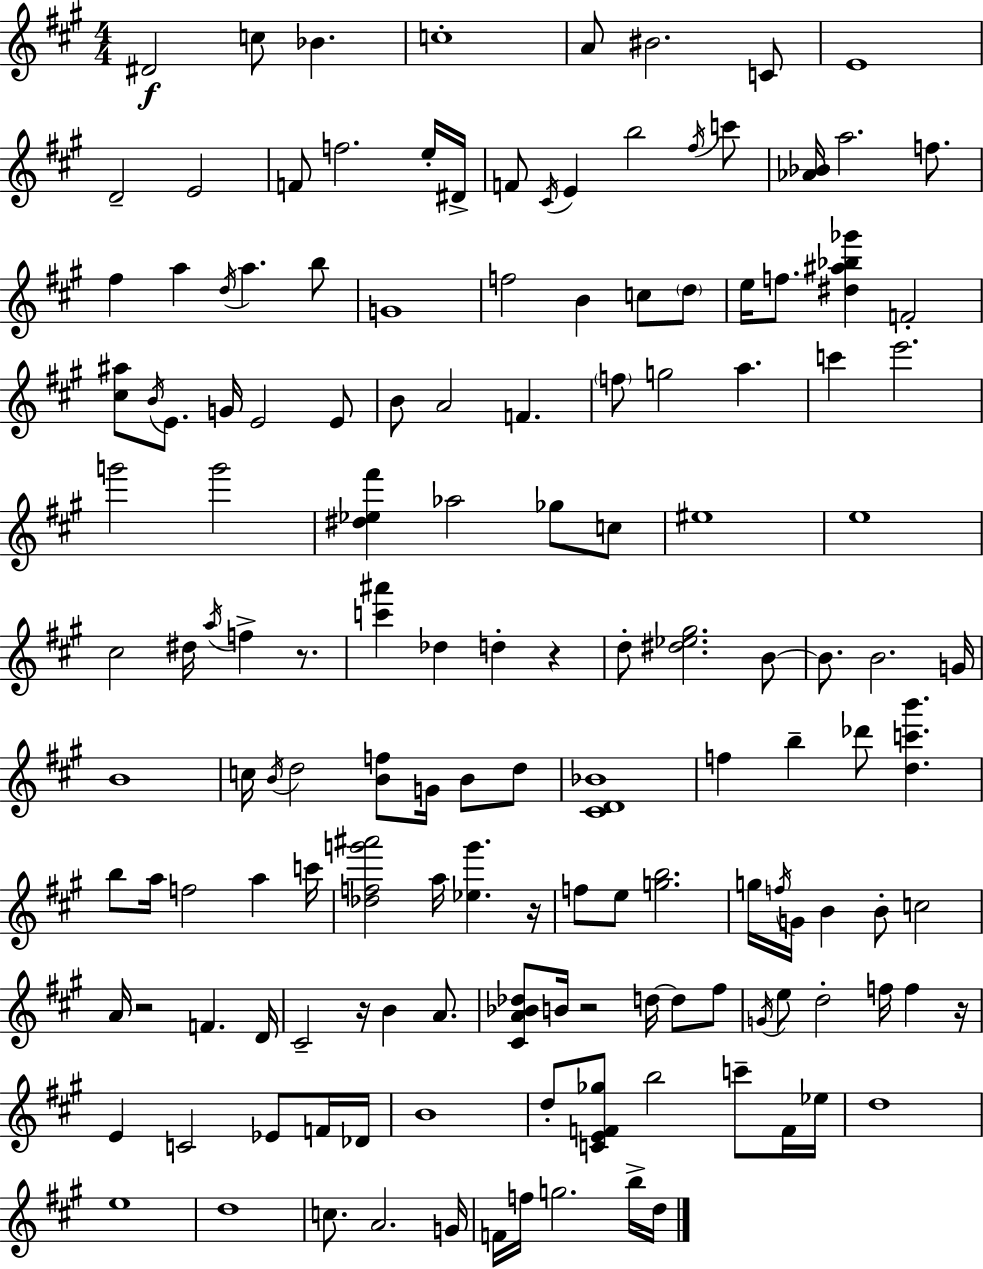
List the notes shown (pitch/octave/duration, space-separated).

D#4/h C5/e Bb4/q. C5/w A4/e B#4/h. C4/e E4/w D4/h E4/h F4/e F5/h. E5/s D#4/s F4/e {C#4/s} E4/q B5/h {F#5/s} C6/e [Ab4,Bb4]/s A5/h. F5/e. F#5/q A5/q {D5/s} A5/q. B5/e G4/w F5/h B4/q C5/e D5/e E5/s F5/e. [D#5,A#5,Bb5,Gb6]/q F4/h [C#5,A#5]/e {B4/s} E4/e. G4/s E4/h E4/e B4/e A4/h F4/q. F5/e G5/h A5/q. C6/q E6/h. G6/h G6/h [D#5,Eb5,F#6]/q Ab5/h Gb5/e C5/e E#5/w E5/w C#5/h D#5/s {A5/s} F5/q R/e. [C6,A#6]/q Db5/q D5/q R/q D5/e [D#5,Eb5,G#5]/h. B4/e B4/e. B4/h. G4/s B4/w C5/s {B4/s} D5/h [B4,F5]/e G4/s B4/e D5/e [C#4,D4,Bb4]/w F5/q B5/q Db6/e [D5,C6,B6]/q. B5/e A5/s F5/h A5/q C6/s [Db5,F5,G6,A#6]/h A5/s [Eb5,G6]/q. R/s F5/e E5/e [G5,B5]/h. G5/s {F5/s} G4/s B4/q B4/e C5/h A4/s R/h F4/q. D4/s C#4/h R/s B4/q A4/e. [C#4,A4,Bb4,Db5]/e B4/s R/h D5/s D5/e F#5/e {G4/s} E5/e D5/h F5/s F5/q R/s E4/q C4/h Eb4/e F4/s Db4/s B4/w D5/e [C4,E4,F4,Gb5]/e B5/h C6/e F4/s Eb5/s D5/w E5/w D5/w C5/e. A4/h. G4/s F4/s F5/s G5/h. B5/s D5/s